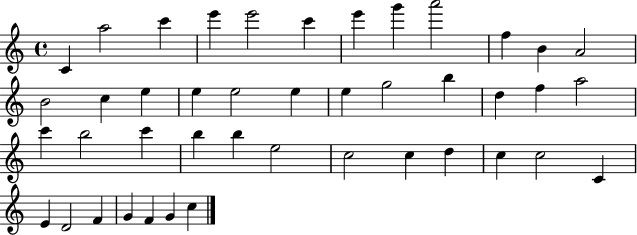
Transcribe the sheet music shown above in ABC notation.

X:1
T:
M:C
L:1/8
K:C
C2 a4 c'2 | e'2 e'4 c'2 | e'2 g'2 a'4 | f2 B2 A4 |
B4 c2 e2 | e2 e4 e2 | e2 g4 b2 | d2 f2 a4 |
c'2 b4 c'2 | b2 b2 e4 | c4 c2 d2 | c2 c4 C2 |
E2 D4 F2 | G2 F2 G2 c2 |]